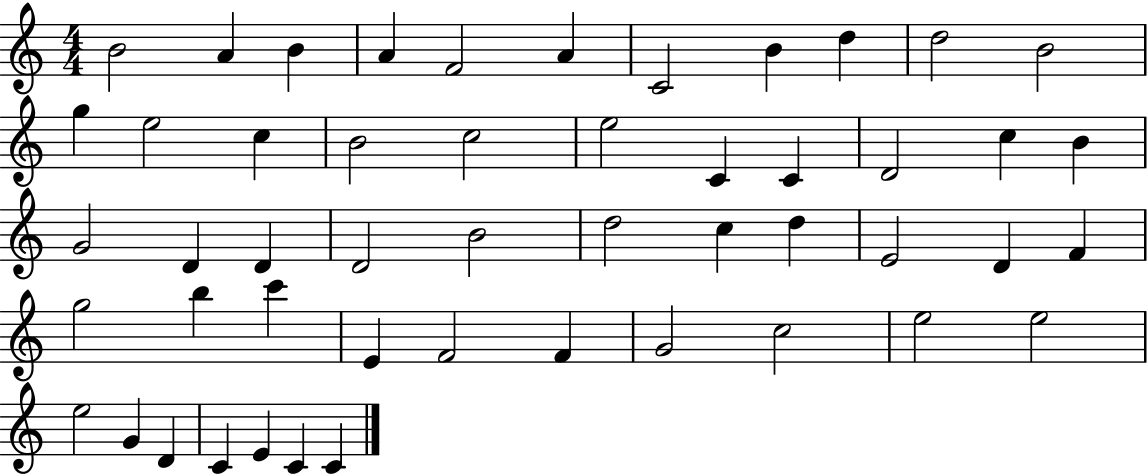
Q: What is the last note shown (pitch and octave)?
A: C4